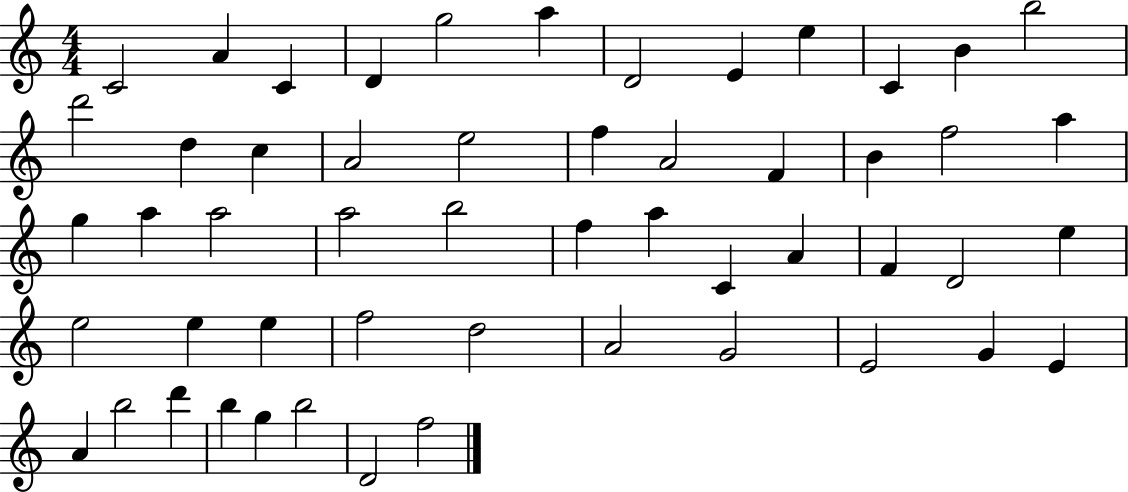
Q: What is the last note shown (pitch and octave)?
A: F5